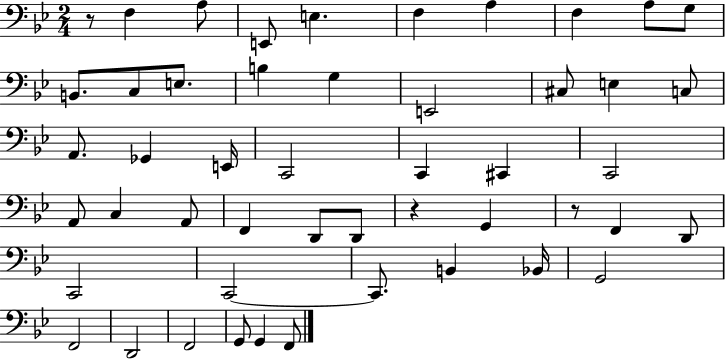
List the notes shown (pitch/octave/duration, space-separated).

R/e F3/q A3/e E2/e E3/q. F3/q A3/q F3/q A3/e G3/e B2/e. C3/e E3/e. B3/q G3/q E2/h C#3/e E3/q C3/e A2/e. Gb2/q E2/s C2/h C2/q C#2/q C2/h A2/e C3/q A2/e F2/q D2/e D2/e R/q G2/q R/e F2/q D2/e C2/h C2/h C2/e. B2/q Bb2/s G2/h F2/h D2/h F2/h G2/e G2/q F2/e